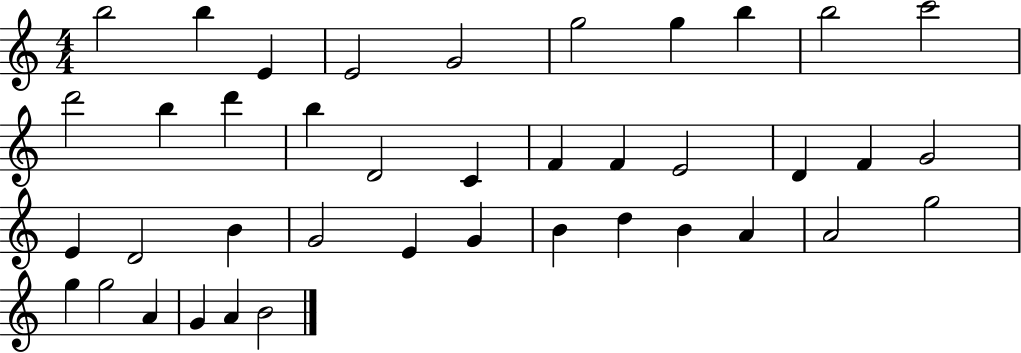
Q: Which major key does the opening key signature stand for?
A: C major